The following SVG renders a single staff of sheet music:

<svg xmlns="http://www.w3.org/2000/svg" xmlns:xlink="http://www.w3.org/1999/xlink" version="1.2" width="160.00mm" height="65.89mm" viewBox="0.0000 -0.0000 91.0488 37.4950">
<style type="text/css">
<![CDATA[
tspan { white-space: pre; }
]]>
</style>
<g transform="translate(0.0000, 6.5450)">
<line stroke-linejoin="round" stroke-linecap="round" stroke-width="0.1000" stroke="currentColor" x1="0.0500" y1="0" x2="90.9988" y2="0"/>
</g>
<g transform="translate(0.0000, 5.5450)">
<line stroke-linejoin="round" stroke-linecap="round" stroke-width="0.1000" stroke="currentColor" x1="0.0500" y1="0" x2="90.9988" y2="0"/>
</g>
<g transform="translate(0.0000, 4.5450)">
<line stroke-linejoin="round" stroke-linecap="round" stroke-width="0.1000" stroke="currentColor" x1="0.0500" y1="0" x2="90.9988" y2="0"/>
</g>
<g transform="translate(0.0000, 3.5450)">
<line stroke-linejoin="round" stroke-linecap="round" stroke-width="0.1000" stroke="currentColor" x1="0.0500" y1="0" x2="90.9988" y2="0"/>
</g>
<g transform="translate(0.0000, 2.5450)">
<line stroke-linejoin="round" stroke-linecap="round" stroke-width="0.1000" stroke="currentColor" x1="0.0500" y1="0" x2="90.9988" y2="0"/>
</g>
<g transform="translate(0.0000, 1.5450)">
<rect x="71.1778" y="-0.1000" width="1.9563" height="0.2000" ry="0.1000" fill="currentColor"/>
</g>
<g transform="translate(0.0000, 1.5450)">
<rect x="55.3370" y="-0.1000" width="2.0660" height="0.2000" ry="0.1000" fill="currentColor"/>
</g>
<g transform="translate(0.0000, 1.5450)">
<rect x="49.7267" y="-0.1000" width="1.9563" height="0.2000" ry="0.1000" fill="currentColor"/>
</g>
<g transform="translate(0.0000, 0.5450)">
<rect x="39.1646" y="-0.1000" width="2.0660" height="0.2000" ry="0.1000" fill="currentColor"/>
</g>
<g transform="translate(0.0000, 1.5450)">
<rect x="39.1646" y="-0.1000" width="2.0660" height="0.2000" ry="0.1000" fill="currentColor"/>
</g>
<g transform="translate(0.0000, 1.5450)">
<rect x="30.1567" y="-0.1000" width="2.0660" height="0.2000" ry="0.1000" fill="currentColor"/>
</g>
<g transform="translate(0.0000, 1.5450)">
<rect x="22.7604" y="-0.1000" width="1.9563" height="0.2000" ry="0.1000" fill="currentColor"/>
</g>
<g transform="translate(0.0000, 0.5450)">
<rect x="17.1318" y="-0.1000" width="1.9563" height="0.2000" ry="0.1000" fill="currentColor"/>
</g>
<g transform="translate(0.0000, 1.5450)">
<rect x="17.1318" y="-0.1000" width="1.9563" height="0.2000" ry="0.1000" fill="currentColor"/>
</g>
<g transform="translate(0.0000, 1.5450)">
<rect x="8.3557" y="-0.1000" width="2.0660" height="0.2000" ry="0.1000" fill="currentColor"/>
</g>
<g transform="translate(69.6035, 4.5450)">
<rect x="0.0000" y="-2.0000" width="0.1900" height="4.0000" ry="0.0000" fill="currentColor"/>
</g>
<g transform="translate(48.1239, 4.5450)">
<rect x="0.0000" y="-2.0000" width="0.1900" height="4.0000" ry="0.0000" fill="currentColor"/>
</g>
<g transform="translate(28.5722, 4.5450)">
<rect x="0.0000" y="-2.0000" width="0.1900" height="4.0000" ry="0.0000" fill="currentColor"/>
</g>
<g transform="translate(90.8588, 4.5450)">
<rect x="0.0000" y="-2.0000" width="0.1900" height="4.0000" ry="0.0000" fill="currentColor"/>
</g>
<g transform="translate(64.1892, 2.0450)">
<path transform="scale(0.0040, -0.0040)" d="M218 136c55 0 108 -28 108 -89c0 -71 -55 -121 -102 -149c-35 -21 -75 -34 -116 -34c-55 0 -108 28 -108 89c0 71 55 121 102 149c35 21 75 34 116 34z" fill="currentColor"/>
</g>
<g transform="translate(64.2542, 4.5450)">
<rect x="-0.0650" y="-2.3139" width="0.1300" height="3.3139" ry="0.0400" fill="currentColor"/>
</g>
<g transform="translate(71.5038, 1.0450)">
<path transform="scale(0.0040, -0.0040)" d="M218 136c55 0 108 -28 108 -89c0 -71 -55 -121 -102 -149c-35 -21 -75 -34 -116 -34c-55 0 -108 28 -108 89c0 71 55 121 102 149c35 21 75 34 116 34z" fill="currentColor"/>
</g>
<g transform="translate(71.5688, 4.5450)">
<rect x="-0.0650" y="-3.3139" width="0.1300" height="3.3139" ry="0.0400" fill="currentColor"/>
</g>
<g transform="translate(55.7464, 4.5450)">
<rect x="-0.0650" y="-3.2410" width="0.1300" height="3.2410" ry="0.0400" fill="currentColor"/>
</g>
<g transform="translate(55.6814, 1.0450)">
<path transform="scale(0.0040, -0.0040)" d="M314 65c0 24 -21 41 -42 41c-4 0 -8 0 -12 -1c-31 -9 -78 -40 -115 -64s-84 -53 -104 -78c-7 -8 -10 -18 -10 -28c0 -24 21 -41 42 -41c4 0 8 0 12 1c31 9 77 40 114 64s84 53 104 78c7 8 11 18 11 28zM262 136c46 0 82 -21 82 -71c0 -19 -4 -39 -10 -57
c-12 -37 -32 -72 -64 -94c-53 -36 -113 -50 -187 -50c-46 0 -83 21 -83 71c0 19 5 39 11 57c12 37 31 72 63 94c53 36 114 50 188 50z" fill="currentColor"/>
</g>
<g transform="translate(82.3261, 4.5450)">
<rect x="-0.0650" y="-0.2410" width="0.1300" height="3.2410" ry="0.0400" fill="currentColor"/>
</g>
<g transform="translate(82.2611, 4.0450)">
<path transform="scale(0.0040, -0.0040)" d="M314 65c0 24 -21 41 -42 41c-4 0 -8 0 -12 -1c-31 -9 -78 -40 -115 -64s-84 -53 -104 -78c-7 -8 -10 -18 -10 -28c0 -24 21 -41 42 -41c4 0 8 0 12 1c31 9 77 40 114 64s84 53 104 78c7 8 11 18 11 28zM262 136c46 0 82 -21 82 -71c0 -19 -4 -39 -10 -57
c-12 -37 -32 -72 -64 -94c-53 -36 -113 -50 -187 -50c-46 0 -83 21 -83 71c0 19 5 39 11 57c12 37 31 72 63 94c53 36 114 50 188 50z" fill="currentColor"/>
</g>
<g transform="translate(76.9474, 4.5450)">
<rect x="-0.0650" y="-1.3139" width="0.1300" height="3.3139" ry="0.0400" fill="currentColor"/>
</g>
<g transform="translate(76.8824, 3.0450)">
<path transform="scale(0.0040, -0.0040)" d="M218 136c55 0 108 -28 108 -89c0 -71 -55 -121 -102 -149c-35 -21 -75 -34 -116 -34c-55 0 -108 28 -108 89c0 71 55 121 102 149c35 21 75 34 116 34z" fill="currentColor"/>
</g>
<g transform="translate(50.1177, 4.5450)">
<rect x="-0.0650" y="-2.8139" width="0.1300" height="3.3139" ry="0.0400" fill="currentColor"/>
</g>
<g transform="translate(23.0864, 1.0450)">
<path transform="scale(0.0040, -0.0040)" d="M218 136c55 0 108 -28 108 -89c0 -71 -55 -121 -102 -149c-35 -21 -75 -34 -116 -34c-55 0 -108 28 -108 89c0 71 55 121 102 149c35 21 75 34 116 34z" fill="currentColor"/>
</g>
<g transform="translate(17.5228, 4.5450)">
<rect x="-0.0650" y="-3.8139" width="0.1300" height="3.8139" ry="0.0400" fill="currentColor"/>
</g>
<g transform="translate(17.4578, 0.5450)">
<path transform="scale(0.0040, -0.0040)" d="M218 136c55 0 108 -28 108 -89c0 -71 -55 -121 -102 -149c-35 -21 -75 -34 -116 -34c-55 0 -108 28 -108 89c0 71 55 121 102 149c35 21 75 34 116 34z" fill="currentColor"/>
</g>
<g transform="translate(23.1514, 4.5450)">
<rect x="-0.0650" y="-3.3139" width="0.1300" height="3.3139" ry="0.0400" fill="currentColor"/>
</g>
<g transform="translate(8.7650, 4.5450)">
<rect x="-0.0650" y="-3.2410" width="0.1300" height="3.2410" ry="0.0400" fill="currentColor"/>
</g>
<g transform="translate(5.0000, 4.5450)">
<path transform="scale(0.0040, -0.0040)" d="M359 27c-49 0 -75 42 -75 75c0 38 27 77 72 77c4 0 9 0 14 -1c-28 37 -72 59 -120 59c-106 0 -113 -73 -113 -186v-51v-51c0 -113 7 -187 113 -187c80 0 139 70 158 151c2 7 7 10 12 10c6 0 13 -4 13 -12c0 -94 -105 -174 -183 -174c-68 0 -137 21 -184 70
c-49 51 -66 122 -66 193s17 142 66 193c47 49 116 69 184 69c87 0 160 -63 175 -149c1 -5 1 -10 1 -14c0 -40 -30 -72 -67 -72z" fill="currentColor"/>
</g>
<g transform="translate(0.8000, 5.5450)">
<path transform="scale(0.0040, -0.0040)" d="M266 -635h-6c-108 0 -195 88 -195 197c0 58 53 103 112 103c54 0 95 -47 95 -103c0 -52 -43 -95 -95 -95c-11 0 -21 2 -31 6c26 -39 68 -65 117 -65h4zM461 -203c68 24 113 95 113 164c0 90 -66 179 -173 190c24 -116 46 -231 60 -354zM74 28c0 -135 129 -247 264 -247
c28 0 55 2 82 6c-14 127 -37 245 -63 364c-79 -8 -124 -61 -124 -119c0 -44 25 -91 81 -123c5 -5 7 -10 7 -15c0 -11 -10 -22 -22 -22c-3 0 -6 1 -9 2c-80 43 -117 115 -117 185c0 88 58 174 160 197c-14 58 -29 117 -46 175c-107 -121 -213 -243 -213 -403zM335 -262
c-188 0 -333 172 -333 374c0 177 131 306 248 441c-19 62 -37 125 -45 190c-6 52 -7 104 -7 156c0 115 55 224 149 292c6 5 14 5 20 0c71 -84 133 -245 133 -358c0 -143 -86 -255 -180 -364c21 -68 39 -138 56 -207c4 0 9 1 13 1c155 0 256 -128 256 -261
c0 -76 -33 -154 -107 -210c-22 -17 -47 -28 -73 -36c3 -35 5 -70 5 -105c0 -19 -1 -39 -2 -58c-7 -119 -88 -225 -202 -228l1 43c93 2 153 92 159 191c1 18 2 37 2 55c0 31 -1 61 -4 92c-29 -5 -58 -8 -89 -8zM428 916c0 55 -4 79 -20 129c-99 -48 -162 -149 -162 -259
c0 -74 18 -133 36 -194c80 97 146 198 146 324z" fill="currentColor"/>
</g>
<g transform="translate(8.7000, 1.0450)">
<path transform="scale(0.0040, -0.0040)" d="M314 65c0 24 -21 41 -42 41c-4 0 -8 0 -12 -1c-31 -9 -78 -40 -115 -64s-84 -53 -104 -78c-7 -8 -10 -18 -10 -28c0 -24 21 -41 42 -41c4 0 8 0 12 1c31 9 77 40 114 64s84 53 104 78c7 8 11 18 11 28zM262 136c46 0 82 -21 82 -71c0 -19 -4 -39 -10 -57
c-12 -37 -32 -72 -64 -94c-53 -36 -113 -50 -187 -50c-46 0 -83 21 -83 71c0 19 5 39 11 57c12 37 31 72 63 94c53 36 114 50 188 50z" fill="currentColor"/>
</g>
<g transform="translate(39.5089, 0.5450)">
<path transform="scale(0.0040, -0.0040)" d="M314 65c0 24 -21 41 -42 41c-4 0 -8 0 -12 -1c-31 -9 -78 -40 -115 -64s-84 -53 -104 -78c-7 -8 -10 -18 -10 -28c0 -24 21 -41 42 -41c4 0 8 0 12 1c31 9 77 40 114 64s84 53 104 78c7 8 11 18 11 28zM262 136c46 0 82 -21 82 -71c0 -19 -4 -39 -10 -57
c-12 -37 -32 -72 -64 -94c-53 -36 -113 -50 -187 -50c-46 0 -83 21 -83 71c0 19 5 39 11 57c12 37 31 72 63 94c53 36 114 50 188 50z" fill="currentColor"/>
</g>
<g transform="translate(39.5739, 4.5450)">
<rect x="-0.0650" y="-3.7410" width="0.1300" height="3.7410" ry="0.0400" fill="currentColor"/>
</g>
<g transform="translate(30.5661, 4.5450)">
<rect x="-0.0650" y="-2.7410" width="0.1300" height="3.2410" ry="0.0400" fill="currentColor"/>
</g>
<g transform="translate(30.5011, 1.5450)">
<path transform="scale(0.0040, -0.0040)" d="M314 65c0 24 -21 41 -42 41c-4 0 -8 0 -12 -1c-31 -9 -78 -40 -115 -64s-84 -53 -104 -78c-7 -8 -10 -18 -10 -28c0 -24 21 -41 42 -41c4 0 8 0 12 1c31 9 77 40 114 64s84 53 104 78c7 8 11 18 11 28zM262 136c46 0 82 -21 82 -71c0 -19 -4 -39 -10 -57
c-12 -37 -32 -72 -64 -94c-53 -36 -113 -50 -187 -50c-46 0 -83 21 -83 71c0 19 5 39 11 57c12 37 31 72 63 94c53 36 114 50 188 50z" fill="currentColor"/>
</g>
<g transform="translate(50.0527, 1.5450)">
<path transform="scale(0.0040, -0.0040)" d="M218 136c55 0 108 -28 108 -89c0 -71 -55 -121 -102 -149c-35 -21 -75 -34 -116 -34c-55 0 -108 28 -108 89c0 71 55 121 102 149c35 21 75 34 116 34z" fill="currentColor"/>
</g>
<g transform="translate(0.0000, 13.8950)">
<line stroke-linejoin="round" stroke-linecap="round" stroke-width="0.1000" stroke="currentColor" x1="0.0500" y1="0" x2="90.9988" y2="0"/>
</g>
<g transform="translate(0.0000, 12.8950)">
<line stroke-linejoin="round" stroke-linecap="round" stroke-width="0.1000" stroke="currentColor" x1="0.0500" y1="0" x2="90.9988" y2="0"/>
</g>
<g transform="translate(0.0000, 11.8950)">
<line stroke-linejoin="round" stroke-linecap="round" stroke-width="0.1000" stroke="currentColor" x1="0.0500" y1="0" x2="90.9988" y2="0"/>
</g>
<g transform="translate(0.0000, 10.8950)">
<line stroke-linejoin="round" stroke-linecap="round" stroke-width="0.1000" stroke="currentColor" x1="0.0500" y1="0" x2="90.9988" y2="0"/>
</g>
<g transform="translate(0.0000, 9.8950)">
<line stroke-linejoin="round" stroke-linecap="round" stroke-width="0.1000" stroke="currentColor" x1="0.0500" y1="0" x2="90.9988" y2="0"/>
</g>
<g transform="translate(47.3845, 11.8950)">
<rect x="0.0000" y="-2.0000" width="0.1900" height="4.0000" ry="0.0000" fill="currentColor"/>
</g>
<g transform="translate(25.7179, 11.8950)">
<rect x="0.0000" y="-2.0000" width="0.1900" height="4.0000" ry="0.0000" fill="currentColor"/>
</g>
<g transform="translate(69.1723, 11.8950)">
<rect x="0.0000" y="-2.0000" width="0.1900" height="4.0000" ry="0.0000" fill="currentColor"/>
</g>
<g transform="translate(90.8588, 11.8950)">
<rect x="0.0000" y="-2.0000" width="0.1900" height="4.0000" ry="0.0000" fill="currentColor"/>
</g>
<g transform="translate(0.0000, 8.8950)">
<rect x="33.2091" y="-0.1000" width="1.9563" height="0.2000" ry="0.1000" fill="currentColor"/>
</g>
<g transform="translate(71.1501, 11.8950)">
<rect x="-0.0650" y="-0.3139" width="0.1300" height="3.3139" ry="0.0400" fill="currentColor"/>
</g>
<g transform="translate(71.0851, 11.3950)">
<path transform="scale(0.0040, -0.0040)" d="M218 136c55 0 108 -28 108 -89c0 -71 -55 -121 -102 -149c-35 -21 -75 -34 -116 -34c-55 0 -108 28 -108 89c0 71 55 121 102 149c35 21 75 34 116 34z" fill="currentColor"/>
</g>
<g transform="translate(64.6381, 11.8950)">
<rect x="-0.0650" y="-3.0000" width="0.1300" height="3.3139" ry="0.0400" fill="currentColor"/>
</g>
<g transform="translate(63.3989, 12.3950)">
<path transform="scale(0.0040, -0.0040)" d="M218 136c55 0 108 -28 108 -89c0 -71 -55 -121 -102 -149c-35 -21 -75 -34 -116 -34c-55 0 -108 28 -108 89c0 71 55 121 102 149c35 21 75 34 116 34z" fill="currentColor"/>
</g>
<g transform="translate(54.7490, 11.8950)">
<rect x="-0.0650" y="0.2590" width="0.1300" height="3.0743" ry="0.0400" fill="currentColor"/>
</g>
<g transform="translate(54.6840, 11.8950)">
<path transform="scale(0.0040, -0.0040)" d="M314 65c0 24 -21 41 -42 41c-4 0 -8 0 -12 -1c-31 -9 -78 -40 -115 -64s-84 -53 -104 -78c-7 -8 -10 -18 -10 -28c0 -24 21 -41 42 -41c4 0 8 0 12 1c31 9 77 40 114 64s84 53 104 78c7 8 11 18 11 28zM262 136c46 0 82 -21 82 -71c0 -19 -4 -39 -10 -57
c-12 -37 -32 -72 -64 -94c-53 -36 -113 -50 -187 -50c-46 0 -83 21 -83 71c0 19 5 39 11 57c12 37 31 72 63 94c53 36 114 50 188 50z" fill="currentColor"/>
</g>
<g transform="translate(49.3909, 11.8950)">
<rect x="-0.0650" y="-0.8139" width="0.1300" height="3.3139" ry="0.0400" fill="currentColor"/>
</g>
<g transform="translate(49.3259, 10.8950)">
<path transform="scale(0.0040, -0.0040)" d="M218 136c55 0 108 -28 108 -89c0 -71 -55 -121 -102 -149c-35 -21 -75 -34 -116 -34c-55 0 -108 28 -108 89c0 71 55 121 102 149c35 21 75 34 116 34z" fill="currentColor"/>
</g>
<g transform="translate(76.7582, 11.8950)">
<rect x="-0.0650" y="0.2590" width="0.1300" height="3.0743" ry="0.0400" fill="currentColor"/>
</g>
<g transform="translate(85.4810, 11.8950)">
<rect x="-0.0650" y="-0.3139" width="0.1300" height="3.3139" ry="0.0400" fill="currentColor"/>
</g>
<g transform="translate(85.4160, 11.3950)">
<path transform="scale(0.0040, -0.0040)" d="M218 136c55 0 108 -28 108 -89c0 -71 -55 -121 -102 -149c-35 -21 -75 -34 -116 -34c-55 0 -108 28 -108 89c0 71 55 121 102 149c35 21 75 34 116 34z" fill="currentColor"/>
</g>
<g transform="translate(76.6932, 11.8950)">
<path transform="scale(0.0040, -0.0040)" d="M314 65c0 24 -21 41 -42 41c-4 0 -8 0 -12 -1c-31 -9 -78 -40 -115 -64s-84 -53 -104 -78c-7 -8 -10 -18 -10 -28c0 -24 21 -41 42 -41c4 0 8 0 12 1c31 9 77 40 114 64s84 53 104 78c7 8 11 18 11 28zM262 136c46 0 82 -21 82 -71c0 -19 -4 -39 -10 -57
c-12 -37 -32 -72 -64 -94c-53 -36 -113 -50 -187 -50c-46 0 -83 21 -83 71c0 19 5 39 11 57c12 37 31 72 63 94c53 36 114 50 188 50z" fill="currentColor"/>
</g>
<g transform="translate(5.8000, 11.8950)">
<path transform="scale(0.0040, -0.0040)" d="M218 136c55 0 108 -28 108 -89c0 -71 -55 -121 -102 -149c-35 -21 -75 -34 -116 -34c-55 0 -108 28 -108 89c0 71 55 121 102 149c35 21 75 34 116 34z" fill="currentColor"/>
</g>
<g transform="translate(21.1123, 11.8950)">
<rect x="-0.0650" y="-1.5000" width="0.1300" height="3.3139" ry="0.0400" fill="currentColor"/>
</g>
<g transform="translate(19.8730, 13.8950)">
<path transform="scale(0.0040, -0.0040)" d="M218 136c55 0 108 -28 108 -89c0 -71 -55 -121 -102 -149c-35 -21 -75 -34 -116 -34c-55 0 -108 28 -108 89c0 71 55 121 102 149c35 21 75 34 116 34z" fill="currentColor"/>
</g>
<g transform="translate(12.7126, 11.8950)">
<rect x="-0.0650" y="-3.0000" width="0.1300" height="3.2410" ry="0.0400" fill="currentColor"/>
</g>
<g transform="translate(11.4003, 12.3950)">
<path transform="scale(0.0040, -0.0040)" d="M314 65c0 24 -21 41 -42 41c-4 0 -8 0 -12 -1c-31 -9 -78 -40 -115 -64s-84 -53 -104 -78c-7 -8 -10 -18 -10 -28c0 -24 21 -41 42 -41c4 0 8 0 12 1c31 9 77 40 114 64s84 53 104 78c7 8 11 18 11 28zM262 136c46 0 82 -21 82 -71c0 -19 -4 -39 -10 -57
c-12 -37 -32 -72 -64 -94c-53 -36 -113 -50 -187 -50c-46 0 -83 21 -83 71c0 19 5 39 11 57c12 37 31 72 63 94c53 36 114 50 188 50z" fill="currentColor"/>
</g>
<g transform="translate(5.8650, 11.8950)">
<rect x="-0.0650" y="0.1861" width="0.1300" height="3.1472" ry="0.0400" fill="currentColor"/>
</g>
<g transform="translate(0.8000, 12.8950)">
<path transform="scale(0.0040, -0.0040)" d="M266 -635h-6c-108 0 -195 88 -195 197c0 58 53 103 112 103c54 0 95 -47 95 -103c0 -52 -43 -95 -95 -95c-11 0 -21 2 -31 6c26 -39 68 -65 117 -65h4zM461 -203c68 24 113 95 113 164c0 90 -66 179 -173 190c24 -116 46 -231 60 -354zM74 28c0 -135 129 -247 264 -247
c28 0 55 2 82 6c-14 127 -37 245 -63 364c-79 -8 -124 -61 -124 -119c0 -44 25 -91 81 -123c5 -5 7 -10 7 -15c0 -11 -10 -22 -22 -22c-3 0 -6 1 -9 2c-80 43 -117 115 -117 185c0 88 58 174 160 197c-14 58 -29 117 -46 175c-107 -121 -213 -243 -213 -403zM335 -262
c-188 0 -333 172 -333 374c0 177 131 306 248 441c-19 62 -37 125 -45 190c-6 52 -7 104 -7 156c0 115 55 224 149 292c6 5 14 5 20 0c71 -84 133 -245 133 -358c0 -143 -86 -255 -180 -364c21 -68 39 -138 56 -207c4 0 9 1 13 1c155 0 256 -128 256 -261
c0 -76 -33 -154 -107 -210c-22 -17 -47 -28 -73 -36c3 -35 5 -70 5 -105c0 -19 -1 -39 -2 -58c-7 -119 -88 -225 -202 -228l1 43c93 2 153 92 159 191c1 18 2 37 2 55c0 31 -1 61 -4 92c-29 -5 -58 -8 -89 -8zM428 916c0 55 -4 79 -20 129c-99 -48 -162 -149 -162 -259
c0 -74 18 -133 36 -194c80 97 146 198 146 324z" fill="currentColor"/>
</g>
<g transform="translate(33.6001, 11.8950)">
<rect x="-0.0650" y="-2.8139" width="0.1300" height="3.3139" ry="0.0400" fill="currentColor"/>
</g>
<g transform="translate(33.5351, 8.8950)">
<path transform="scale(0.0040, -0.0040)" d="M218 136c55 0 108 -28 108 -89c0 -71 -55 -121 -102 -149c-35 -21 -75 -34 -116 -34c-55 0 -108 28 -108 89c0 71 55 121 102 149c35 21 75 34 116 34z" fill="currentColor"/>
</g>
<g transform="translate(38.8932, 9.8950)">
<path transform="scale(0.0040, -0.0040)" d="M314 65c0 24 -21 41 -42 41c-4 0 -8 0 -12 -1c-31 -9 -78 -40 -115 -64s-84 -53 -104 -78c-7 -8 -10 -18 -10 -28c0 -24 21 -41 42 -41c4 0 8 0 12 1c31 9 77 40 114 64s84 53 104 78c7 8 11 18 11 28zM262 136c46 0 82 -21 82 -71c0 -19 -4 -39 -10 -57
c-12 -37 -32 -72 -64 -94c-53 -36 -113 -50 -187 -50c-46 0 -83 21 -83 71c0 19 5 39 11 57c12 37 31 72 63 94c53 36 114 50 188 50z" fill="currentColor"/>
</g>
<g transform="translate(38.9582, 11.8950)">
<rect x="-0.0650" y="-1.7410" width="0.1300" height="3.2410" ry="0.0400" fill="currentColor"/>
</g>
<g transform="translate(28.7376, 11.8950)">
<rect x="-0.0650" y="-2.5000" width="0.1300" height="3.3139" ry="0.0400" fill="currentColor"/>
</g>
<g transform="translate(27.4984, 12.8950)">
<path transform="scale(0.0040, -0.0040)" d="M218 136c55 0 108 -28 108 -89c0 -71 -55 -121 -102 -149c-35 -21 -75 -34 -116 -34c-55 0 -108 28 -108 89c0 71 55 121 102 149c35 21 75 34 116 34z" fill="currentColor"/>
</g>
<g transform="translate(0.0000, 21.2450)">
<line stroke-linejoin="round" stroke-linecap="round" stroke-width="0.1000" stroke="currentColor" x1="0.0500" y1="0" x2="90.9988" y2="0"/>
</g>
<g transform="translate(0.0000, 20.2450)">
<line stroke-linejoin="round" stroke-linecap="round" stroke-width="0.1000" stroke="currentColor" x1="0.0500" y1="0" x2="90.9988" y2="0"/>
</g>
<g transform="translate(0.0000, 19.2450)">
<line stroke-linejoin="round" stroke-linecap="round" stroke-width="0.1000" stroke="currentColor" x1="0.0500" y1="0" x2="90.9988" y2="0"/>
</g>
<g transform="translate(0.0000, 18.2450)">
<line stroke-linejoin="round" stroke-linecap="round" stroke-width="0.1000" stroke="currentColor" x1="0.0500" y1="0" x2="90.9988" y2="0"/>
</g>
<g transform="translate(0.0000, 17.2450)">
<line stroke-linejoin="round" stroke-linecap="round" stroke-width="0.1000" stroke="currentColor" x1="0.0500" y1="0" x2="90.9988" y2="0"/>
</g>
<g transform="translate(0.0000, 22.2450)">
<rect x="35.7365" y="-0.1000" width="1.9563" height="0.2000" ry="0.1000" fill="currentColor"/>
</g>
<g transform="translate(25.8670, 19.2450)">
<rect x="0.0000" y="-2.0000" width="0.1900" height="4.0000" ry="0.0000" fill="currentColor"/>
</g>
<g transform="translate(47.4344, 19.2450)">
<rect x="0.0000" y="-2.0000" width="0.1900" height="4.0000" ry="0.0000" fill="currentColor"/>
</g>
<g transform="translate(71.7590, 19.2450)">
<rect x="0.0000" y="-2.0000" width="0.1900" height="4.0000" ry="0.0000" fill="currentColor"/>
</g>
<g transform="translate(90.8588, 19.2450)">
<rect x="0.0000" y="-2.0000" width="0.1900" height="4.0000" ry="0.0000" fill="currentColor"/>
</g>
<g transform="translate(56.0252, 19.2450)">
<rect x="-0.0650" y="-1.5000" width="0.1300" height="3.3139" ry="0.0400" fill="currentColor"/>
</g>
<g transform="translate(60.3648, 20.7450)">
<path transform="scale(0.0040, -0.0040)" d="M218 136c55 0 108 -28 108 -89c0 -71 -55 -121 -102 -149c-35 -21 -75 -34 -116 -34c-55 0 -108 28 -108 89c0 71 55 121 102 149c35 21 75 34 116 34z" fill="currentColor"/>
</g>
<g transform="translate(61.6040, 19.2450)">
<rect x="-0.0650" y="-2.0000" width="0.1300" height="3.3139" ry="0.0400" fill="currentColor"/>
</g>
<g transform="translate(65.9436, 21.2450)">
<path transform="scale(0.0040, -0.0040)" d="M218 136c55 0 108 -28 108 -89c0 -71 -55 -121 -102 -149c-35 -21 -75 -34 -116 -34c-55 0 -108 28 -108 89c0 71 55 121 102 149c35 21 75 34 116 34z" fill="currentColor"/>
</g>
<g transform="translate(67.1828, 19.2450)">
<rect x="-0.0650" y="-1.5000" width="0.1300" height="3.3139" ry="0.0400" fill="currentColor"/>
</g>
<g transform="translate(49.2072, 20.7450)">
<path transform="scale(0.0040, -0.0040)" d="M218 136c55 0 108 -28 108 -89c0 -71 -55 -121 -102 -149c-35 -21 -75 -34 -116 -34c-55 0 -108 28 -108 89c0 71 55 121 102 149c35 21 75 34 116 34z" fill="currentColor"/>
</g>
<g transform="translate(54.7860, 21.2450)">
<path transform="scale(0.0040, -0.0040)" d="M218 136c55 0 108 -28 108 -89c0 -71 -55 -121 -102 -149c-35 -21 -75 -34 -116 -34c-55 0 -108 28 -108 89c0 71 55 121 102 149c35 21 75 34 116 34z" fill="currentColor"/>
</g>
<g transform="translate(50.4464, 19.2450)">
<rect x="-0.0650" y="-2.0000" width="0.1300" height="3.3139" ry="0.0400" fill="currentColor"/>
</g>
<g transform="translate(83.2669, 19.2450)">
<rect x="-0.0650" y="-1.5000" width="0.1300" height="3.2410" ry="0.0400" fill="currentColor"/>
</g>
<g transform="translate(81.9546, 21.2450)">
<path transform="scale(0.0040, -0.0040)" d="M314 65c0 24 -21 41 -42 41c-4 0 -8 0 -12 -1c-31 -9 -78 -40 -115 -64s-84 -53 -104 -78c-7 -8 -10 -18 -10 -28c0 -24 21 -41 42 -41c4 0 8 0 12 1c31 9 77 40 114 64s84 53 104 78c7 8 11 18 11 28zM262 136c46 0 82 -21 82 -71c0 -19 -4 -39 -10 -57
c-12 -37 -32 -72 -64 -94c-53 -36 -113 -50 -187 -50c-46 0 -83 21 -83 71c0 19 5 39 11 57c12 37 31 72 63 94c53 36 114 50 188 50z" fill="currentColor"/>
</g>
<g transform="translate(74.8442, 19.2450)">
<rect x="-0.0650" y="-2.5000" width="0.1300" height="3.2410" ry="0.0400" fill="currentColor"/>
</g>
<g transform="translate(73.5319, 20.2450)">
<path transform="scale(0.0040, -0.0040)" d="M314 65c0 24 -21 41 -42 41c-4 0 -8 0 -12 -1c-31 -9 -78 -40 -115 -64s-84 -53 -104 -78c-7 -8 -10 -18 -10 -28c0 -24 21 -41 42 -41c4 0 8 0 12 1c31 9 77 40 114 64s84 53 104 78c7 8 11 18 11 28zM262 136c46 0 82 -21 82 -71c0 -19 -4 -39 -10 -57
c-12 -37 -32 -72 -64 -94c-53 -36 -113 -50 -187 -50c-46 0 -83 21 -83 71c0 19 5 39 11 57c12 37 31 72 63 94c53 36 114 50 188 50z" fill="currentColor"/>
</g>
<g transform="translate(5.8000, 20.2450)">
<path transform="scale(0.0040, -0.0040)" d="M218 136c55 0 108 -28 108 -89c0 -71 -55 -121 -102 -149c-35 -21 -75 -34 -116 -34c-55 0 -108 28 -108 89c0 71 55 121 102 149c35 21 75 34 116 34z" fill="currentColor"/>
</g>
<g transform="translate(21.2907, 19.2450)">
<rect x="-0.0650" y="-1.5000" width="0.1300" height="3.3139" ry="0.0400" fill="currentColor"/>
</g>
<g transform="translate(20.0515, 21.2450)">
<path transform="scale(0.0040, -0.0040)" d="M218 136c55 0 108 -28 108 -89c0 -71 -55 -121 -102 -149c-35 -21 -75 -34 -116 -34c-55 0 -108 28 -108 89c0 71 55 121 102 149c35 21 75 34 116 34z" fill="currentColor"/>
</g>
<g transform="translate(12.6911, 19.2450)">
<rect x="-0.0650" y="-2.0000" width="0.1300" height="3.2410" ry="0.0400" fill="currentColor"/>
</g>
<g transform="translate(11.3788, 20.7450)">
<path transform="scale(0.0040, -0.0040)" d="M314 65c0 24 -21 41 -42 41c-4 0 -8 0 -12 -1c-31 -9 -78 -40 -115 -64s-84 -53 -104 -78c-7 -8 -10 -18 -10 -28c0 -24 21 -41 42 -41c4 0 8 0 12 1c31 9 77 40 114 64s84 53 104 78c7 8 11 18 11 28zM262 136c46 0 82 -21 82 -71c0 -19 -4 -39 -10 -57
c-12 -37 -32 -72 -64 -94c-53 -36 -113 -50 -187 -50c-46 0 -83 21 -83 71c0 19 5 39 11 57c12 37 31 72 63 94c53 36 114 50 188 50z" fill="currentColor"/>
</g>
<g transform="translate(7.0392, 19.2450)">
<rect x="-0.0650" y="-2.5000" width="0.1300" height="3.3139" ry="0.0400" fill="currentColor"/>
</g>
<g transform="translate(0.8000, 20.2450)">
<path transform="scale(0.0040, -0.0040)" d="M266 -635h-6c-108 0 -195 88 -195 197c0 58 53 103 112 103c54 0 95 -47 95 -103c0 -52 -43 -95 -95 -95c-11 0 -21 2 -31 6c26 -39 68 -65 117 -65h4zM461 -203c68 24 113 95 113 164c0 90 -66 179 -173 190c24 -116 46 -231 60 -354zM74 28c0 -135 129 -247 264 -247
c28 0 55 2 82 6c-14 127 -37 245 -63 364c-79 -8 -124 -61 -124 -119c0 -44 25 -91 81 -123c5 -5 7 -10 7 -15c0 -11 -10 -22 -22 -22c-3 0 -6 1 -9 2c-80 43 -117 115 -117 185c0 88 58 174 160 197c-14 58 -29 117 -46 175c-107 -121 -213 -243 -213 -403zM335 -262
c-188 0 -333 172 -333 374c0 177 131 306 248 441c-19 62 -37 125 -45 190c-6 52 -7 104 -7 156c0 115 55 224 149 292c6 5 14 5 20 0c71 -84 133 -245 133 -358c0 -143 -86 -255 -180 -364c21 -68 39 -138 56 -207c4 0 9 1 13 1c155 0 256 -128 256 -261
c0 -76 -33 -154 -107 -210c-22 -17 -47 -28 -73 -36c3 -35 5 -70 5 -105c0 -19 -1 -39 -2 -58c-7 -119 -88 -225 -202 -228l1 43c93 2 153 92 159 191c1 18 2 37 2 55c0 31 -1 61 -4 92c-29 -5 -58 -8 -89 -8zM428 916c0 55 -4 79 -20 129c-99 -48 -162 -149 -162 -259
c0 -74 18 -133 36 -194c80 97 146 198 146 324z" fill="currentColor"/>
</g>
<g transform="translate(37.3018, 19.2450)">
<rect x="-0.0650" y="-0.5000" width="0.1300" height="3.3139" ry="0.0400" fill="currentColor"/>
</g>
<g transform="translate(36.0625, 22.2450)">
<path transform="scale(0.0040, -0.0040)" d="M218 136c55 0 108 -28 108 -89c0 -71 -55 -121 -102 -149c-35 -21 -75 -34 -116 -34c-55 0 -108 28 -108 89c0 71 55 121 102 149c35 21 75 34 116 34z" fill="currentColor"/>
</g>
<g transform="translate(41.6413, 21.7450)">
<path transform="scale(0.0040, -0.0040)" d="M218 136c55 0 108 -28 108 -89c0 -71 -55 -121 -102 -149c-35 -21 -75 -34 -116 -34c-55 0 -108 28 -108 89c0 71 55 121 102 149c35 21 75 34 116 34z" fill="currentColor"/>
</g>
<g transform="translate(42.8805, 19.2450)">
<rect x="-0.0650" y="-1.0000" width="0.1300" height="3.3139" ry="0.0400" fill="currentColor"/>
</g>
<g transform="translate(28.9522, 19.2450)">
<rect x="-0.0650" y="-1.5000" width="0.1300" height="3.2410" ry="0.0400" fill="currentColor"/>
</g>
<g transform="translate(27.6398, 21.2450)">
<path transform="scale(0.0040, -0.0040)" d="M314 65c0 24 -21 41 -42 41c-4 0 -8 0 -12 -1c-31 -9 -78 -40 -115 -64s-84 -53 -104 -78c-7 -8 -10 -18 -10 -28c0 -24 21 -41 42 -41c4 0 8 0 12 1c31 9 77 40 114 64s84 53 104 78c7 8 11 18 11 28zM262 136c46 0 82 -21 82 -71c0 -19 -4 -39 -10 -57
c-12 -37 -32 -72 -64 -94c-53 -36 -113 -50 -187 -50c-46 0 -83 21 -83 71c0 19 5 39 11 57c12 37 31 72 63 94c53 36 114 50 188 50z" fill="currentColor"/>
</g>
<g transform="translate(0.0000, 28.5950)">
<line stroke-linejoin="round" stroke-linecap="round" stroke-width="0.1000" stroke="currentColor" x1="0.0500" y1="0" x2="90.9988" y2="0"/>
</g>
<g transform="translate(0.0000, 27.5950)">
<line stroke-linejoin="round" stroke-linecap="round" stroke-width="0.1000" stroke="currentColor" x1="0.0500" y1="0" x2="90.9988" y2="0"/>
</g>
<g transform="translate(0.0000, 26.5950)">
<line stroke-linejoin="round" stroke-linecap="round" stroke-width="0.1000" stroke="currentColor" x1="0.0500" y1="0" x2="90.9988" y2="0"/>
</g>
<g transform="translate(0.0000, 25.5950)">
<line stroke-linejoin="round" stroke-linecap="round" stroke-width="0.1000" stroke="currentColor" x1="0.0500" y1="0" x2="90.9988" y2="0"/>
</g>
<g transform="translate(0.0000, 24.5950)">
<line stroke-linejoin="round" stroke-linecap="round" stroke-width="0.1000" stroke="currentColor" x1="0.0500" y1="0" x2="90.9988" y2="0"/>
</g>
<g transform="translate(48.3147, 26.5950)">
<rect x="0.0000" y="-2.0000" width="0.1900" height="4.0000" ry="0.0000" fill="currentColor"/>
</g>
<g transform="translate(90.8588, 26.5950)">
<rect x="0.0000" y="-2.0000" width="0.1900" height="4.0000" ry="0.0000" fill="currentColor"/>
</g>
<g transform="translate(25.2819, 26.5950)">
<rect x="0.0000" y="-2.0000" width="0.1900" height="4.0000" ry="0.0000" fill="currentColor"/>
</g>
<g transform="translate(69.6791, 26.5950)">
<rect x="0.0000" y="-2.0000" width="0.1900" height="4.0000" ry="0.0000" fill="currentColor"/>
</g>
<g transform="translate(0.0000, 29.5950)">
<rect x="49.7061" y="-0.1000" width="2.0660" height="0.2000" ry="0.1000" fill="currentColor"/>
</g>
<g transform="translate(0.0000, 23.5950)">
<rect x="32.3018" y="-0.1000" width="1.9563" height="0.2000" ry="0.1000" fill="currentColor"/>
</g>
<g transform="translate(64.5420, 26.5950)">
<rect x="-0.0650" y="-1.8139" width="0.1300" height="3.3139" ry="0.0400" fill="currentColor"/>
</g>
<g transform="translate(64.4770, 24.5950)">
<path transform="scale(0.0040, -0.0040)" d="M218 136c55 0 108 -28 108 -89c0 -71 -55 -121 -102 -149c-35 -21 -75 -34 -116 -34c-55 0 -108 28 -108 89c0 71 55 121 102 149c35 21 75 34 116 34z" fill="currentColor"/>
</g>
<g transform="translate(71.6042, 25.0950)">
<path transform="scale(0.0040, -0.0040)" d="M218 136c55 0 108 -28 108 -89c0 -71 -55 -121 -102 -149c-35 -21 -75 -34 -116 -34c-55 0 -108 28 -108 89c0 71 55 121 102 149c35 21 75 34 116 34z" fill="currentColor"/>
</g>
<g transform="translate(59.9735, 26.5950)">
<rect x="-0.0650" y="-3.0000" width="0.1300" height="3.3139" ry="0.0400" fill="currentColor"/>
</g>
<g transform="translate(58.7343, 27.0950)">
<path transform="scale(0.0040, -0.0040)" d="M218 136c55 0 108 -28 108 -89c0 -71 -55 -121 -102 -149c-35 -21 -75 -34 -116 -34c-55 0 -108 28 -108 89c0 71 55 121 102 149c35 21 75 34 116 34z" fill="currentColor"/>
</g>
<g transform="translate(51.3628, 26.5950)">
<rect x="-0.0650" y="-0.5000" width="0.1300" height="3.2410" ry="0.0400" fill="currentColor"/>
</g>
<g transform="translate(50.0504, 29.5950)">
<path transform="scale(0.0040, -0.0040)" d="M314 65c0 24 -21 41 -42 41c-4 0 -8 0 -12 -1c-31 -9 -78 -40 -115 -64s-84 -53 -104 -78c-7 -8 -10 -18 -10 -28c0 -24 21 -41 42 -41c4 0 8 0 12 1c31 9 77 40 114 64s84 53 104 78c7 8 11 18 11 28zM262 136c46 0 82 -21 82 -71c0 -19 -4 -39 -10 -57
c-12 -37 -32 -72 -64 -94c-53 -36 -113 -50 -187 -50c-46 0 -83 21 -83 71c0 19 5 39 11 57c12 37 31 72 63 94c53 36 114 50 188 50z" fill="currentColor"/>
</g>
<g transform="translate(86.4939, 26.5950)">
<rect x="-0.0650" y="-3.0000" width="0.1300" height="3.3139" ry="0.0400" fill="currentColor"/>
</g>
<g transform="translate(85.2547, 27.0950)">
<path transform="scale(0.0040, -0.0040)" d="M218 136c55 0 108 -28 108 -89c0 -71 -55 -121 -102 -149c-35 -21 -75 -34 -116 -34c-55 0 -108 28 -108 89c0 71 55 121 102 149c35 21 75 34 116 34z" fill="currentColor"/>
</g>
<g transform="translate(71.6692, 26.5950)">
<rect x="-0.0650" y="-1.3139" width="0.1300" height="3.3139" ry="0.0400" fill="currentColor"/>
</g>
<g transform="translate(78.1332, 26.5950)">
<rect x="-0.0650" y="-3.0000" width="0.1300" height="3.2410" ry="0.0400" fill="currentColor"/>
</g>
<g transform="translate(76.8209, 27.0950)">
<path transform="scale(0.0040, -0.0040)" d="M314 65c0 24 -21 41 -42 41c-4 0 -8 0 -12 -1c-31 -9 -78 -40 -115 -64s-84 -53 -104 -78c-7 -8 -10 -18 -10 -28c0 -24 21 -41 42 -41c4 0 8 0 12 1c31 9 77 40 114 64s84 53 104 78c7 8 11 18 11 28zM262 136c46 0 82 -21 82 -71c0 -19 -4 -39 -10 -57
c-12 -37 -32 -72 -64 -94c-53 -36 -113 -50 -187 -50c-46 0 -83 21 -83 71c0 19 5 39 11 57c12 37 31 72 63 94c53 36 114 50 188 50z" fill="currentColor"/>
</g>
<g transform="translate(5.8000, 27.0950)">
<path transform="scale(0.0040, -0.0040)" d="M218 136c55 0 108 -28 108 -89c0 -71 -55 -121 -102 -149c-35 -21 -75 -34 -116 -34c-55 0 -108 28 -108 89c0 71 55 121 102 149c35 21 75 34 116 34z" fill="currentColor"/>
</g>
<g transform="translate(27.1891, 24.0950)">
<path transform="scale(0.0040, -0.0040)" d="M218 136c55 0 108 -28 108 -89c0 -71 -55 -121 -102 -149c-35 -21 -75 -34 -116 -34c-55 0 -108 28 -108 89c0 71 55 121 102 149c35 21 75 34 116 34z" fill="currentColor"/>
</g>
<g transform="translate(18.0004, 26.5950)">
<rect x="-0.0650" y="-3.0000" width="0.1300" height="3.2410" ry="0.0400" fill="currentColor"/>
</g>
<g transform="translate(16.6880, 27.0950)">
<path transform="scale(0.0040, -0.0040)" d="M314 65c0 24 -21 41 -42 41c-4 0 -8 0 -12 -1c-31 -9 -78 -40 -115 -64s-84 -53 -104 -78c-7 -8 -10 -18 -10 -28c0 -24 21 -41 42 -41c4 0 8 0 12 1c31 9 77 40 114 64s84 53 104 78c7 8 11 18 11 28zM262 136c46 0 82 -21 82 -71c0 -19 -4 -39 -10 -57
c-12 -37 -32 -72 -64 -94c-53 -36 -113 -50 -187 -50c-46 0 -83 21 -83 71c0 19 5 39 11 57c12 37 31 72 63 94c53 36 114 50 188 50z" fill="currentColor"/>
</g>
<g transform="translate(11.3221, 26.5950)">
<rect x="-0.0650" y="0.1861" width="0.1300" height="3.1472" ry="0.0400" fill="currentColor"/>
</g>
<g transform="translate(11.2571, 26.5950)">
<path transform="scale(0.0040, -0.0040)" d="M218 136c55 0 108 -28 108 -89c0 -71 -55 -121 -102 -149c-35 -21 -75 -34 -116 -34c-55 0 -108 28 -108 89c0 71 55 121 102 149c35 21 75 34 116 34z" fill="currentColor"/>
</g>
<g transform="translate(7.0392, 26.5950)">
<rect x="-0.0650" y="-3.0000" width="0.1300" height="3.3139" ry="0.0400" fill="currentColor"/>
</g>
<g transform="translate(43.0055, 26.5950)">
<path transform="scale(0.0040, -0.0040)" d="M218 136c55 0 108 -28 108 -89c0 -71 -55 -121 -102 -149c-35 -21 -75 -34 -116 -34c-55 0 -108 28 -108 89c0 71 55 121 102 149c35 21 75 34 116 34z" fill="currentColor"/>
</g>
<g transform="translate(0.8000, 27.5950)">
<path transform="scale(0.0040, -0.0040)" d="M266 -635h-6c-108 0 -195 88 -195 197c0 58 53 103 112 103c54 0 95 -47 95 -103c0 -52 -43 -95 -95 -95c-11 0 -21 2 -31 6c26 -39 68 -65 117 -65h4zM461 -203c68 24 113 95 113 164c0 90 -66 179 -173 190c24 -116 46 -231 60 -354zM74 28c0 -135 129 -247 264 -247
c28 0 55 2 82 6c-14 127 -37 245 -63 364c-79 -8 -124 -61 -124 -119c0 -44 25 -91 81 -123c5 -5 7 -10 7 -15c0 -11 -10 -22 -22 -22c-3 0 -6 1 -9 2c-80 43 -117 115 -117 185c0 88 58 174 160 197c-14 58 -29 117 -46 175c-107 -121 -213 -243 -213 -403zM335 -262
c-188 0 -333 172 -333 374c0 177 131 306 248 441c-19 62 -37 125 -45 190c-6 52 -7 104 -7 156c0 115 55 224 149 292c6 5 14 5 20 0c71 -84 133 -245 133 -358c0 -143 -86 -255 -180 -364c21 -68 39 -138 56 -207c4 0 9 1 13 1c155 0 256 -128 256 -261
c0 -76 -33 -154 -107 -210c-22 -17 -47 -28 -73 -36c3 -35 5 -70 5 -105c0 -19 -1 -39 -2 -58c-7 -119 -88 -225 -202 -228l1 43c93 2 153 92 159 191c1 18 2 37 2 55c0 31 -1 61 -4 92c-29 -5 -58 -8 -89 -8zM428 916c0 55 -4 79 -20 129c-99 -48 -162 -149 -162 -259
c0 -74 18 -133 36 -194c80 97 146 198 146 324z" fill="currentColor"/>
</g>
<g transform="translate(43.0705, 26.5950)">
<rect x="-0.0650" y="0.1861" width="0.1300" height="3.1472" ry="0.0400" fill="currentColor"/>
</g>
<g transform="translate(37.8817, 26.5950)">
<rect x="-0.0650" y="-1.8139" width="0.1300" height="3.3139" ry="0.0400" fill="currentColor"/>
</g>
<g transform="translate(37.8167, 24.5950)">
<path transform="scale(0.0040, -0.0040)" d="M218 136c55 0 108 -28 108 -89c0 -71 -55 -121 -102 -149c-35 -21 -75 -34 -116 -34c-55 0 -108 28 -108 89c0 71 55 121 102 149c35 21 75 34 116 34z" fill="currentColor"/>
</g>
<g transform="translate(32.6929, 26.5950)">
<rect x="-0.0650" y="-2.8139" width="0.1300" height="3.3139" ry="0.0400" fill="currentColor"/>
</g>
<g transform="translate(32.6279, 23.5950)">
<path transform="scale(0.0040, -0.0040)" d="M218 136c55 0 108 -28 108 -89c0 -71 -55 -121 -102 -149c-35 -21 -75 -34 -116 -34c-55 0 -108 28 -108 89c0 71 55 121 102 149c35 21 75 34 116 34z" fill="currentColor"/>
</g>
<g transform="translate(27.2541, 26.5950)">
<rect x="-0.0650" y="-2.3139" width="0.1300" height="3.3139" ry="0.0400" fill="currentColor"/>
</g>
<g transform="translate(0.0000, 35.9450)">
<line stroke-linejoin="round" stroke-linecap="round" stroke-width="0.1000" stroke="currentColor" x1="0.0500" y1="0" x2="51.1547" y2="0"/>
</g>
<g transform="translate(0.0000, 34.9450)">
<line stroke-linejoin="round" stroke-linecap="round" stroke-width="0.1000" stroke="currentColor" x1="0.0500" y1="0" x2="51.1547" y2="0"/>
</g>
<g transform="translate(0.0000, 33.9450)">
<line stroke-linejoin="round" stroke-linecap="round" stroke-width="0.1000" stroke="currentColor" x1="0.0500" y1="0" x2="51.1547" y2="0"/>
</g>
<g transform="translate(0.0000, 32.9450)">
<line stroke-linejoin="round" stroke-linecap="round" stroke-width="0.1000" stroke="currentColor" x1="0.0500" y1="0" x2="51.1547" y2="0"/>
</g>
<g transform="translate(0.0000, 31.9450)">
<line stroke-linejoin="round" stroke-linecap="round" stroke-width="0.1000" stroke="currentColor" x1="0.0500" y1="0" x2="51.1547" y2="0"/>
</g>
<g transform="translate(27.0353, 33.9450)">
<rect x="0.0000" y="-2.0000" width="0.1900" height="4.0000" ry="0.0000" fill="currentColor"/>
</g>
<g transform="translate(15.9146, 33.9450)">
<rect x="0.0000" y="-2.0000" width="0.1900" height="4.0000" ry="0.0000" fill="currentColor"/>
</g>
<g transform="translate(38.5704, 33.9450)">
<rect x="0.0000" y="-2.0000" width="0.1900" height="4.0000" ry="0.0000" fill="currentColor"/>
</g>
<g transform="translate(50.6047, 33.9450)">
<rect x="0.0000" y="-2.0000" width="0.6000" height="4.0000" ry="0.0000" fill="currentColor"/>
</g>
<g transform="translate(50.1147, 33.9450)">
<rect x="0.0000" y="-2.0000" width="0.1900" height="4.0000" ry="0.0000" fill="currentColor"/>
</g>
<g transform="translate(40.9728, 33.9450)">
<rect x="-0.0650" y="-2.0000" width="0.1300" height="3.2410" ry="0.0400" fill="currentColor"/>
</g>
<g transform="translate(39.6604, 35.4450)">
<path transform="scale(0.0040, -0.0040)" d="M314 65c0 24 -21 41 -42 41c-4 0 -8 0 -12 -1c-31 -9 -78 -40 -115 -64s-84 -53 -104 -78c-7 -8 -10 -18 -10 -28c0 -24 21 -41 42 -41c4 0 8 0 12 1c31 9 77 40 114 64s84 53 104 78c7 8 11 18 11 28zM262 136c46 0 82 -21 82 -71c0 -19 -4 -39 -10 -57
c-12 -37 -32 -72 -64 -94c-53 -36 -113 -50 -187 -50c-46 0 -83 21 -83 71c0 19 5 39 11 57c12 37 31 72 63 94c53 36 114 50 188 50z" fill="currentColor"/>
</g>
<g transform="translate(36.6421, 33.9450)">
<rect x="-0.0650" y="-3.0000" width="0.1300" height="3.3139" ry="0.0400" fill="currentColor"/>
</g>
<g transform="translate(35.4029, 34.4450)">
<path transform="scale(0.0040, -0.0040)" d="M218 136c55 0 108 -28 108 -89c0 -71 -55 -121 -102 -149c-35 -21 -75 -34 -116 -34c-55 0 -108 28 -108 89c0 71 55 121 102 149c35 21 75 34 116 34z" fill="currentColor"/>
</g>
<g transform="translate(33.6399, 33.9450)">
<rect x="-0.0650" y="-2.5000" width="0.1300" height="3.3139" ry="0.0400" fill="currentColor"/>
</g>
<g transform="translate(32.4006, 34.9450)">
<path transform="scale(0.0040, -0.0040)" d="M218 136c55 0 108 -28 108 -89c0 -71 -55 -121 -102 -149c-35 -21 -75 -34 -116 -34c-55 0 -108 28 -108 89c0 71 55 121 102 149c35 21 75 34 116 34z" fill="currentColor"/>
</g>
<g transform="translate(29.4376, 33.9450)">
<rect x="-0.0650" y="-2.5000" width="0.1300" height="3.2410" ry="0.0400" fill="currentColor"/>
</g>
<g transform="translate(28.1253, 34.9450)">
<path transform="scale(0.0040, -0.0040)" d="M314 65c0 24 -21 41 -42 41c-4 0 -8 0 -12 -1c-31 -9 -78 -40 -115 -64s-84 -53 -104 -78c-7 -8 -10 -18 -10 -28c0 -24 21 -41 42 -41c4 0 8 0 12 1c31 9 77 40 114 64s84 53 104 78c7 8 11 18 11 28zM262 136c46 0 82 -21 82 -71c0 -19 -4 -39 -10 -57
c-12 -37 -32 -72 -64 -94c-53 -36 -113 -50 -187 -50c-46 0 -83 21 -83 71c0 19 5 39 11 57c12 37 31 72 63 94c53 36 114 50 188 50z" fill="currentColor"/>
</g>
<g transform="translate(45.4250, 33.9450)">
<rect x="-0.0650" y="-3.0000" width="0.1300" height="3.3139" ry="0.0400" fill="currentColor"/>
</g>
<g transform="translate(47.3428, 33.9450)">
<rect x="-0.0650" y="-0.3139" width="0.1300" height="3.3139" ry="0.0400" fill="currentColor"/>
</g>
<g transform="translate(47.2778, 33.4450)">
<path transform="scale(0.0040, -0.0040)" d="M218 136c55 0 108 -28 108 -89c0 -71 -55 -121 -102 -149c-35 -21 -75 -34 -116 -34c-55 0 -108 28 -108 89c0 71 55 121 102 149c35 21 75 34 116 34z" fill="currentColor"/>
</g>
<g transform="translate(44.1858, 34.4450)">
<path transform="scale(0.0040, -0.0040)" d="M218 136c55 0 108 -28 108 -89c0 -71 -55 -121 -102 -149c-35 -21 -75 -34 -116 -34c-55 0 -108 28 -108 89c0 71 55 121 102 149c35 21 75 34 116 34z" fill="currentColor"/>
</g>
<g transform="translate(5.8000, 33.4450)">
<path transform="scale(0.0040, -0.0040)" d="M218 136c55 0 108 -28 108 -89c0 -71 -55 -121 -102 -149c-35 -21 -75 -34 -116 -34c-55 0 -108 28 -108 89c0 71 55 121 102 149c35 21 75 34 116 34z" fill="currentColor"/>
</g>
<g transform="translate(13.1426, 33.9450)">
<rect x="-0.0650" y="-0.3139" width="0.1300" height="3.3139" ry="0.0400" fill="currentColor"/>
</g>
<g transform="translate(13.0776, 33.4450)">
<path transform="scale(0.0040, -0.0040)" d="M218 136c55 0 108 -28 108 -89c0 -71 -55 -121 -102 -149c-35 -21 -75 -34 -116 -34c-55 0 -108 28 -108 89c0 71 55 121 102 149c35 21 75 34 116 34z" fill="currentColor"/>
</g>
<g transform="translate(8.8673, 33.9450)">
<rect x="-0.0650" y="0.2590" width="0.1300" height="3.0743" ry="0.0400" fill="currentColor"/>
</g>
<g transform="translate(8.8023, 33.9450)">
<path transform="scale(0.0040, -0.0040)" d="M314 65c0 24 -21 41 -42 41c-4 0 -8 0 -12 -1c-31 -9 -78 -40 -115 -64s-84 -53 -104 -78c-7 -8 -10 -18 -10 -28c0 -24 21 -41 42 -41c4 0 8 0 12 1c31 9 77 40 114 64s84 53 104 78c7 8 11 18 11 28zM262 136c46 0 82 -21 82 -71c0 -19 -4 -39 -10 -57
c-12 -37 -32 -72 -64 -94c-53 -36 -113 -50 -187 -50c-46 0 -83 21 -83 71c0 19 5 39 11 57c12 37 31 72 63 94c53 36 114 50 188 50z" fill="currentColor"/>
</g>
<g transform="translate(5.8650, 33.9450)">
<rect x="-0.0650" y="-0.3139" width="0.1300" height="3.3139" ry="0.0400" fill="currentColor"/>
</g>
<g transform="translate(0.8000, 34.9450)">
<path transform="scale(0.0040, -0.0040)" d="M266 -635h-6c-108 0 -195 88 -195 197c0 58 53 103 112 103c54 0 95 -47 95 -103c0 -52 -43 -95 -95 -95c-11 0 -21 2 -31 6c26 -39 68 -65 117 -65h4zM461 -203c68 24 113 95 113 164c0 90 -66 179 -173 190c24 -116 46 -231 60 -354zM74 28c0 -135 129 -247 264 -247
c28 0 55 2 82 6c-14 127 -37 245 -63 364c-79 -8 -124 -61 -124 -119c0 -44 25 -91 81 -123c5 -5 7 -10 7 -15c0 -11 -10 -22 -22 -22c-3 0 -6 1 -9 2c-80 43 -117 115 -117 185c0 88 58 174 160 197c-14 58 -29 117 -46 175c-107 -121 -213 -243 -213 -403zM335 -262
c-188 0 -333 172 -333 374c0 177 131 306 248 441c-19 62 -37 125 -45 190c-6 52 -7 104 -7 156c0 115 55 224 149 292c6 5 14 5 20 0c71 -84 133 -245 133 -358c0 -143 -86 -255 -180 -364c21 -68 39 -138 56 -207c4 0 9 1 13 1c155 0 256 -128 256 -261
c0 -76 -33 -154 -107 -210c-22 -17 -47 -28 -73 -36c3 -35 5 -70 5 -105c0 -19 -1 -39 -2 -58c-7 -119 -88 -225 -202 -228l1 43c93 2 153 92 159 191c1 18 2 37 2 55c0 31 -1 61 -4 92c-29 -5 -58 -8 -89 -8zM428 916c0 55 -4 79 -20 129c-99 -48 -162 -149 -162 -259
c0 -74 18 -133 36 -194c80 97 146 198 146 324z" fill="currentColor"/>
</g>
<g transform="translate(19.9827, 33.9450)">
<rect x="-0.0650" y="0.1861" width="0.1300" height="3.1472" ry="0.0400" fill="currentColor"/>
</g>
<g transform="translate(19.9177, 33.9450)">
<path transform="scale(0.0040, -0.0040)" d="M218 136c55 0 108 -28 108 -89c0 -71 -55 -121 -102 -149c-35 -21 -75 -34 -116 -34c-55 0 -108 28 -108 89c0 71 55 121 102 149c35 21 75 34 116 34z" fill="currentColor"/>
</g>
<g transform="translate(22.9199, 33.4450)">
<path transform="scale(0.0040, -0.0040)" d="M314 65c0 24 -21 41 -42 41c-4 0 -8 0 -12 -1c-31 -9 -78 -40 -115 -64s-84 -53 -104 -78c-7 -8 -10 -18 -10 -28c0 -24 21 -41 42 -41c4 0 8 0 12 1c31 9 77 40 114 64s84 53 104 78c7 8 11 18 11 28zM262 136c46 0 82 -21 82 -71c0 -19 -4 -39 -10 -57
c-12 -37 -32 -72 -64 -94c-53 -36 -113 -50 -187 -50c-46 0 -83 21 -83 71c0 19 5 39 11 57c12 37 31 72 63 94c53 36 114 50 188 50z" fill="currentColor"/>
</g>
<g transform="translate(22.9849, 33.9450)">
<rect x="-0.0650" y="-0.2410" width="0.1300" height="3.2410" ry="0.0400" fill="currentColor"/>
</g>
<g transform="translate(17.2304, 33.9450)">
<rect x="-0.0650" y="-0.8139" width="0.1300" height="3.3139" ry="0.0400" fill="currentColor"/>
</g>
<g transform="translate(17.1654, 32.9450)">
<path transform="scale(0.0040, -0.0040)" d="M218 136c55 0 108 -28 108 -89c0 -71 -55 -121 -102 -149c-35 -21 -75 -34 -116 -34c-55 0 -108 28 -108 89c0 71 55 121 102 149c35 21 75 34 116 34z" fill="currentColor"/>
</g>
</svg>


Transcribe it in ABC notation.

X:1
T:
M:C
L:1/8
K:C
b4 c'2 b2 | a4 c'4 | a2 b4 g2 | b2 e2 c4 |
B2 A4 E2 | G2 a2 f4 | d2 B4 A2 | c2 B4 c2 |
G2 F4 E2 | E4 C2 D2 | F2 E2 F2 E2 | G4 E4 |
A2 B2 A4 | g2 a2 f2 B2 | C4 A2 f2 | e2 A4 A2 |
c2 B4 c2 | d2 B2 c4 | G4 G2 A2 | F4 A2 c2 |]